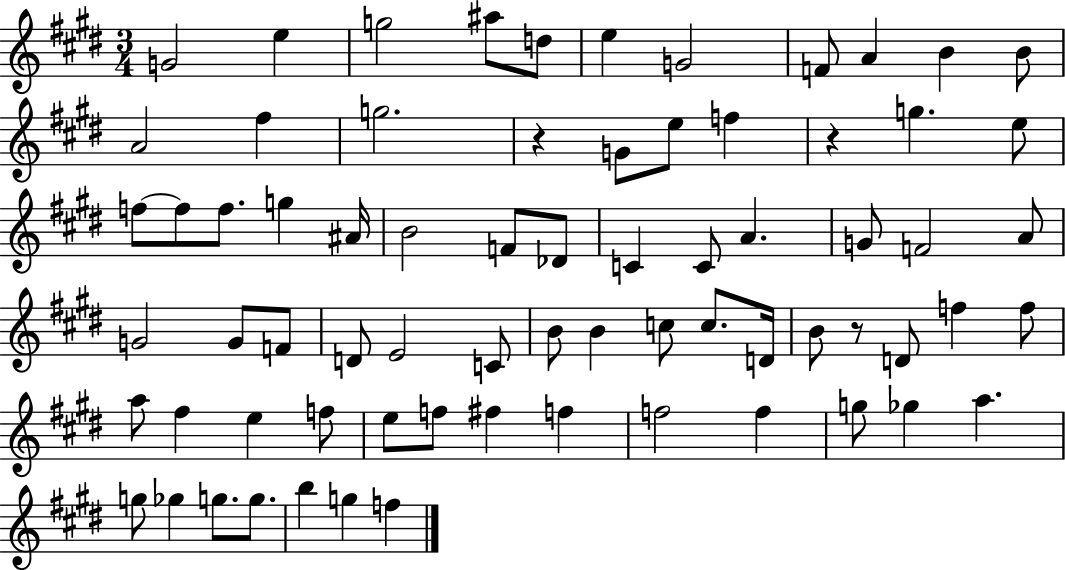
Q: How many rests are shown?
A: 3